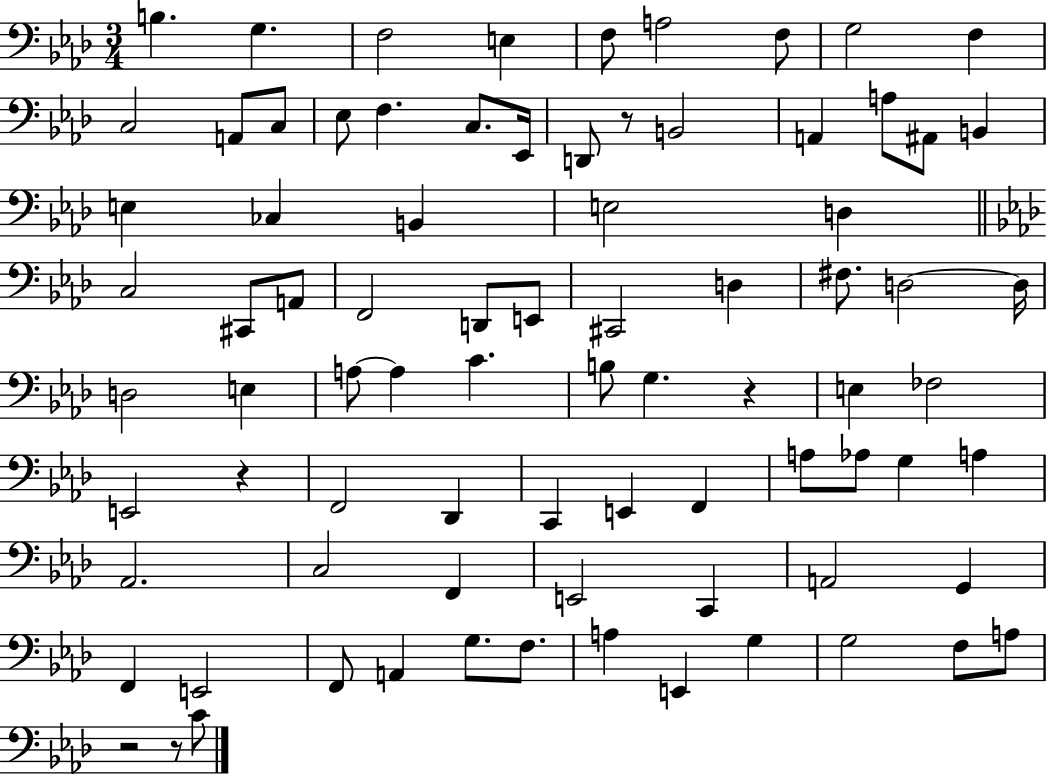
B3/q. G3/q. F3/h E3/q F3/e A3/h F3/e G3/h F3/q C3/h A2/e C3/e Eb3/e F3/q. C3/e. Eb2/s D2/e R/e B2/h A2/q A3/e A#2/e B2/q E3/q Cb3/q B2/q E3/h D3/q C3/h C#2/e A2/e F2/h D2/e E2/e C#2/h D3/q F#3/e. D3/h D3/s D3/h E3/q A3/e A3/q C4/q. B3/e G3/q. R/q E3/q Fb3/h E2/h R/q F2/h Db2/q C2/q E2/q F2/q A3/e Ab3/e G3/q A3/q Ab2/h. C3/h F2/q E2/h C2/q A2/h G2/q F2/q E2/h F2/e A2/q G3/e. F3/e. A3/q E2/q G3/q G3/h F3/e A3/e R/h R/e C4/e